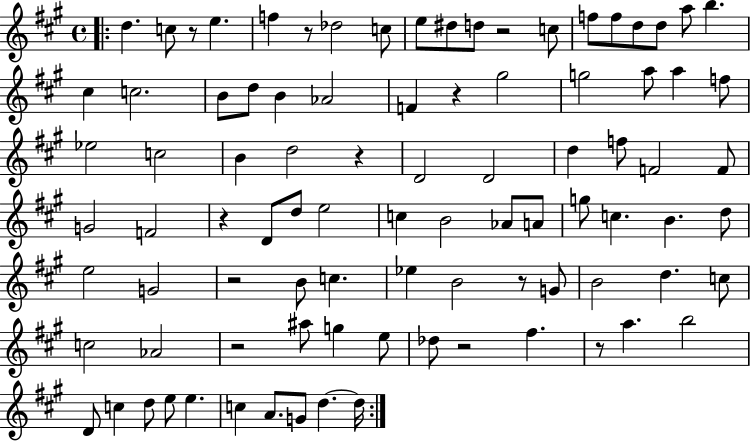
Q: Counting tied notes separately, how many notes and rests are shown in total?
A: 91